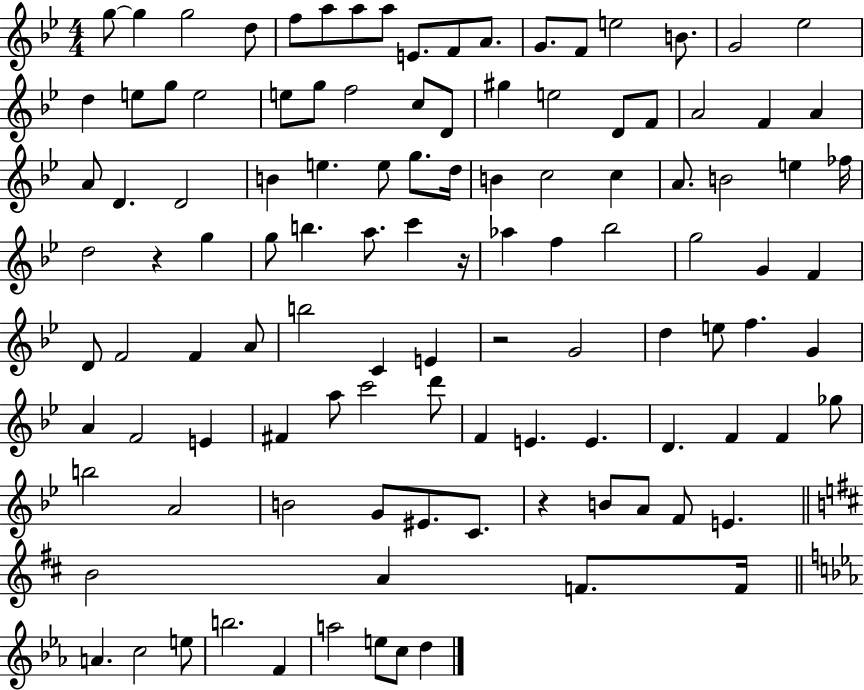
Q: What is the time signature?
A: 4/4